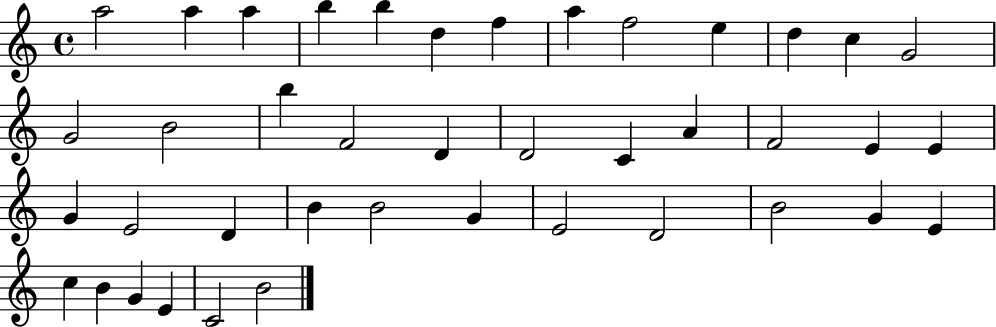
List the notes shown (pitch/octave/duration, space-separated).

A5/h A5/q A5/q B5/q B5/q D5/q F5/q A5/q F5/h E5/q D5/q C5/q G4/h G4/h B4/h B5/q F4/h D4/q D4/h C4/q A4/q F4/h E4/q E4/q G4/q E4/h D4/q B4/q B4/h G4/q E4/h D4/h B4/h G4/q E4/q C5/q B4/q G4/q E4/q C4/h B4/h